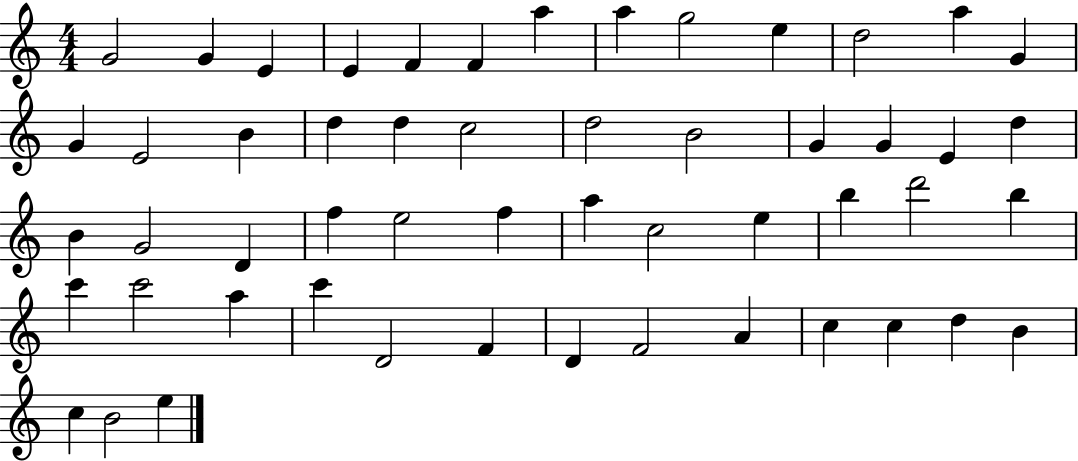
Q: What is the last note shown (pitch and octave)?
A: E5